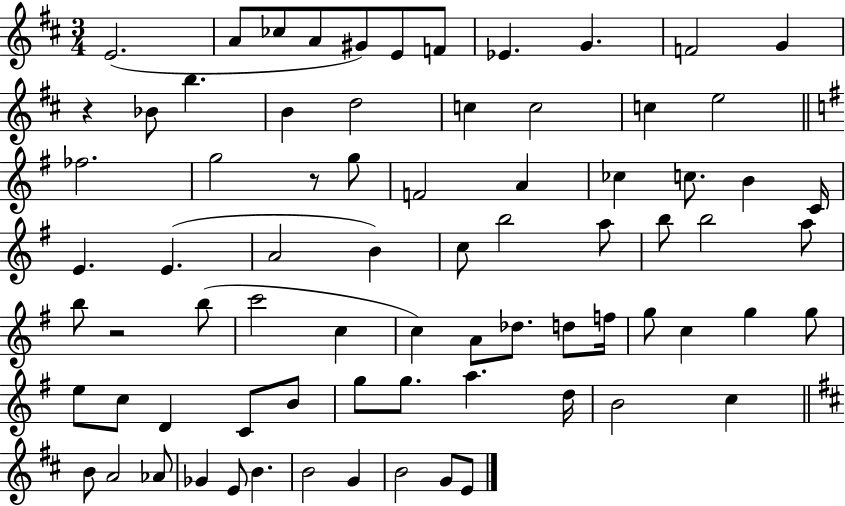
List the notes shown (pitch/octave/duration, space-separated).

E4/h. A4/e Cb5/e A4/e G#4/e E4/e F4/e Eb4/q. G4/q. F4/h G4/q R/q Bb4/e B5/q. B4/q D5/h C5/q C5/h C5/q E5/h Fb5/h. G5/h R/e G5/e F4/h A4/q Cb5/q C5/e. B4/q C4/s E4/q. E4/q. A4/h B4/q C5/e B5/h A5/e B5/e B5/h A5/e B5/e R/h B5/e C6/h C5/q C5/q A4/e Db5/e. D5/e F5/s G5/e C5/q G5/q G5/e E5/e C5/e D4/q C4/e B4/e G5/e G5/e. A5/q. D5/s B4/h C5/q B4/e A4/h Ab4/e Gb4/q E4/e B4/q. B4/h G4/q B4/h G4/e E4/e